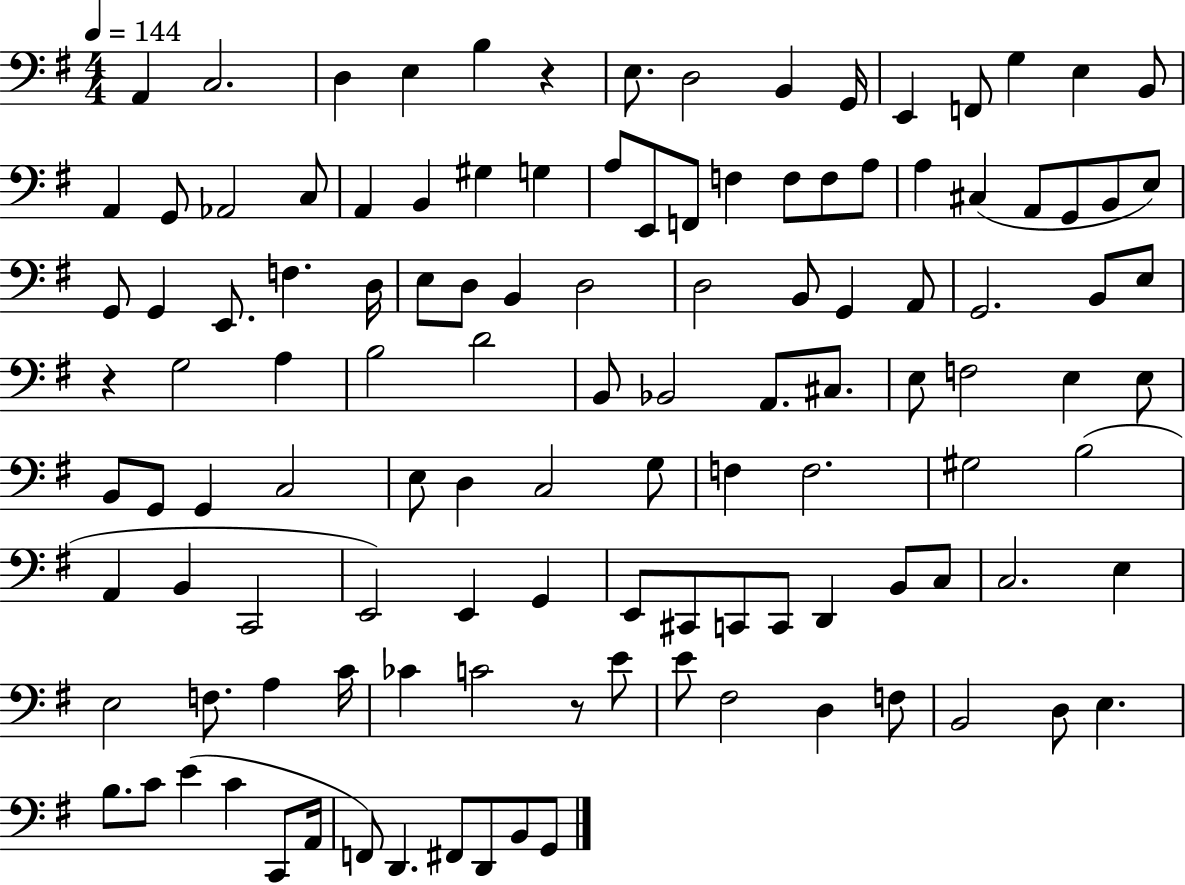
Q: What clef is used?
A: bass